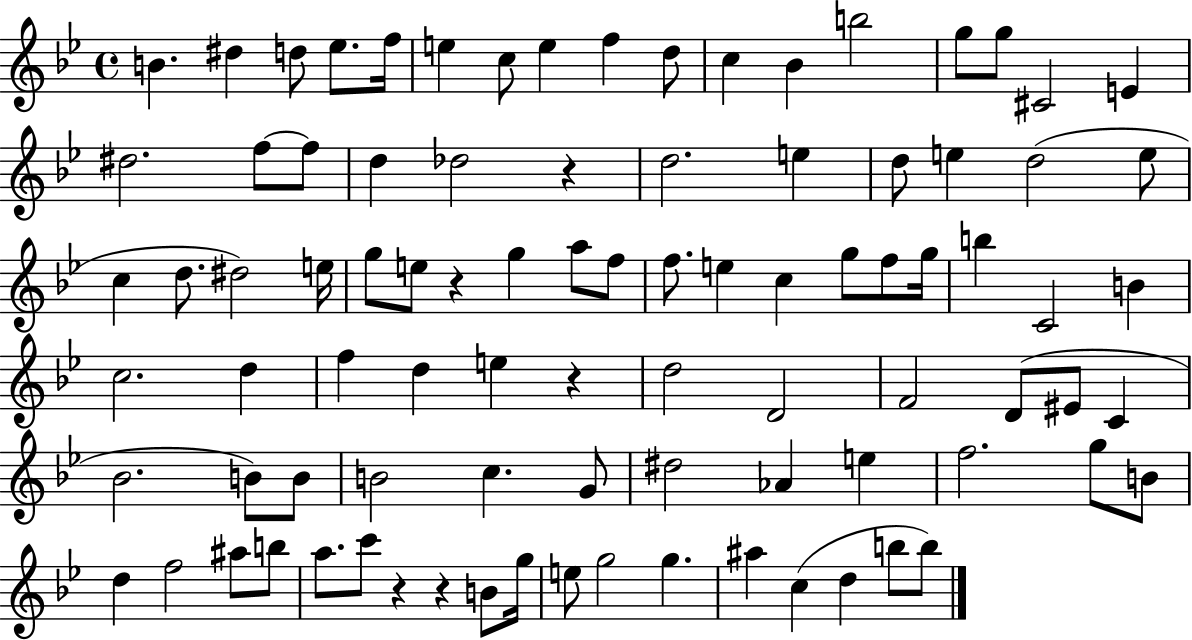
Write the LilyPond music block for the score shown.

{
  \clef treble
  \time 4/4
  \defaultTimeSignature
  \key bes \major
  b'4. dis''4 d''8 ees''8. f''16 | e''4 c''8 e''4 f''4 d''8 | c''4 bes'4 b''2 | g''8 g''8 cis'2 e'4 | \break dis''2. f''8~ f''8 | d''4 des''2 r4 | d''2. e''4 | d''8 e''4 d''2( e''8 | \break c''4 d''8. dis''2) e''16 | g''8 e''8 r4 g''4 a''8 f''8 | f''8. e''4 c''4 g''8 f''8 g''16 | b''4 c'2 b'4 | \break c''2. d''4 | f''4 d''4 e''4 r4 | d''2 d'2 | f'2 d'8( eis'8 c'4 | \break bes'2. b'8) b'8 | b'2 c''4. g'8 | dis''2 aes'4 e''4 | f''2. g''8 b'8 | \break d''4 f''2 ais''8 b''8 | a''8. c'''8 r4 r4 b'8 g''16 | e''8 g''2 g''4. | ais''4 c''4( d''4 b''8 b''8) | \break \bar "|."
}